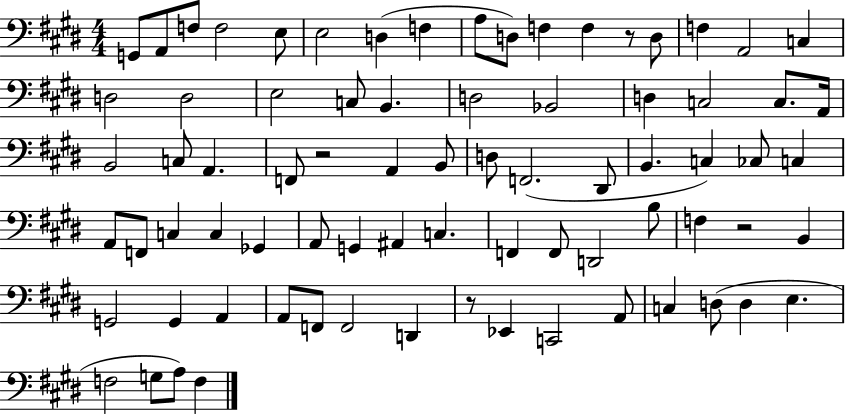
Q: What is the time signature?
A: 4/4